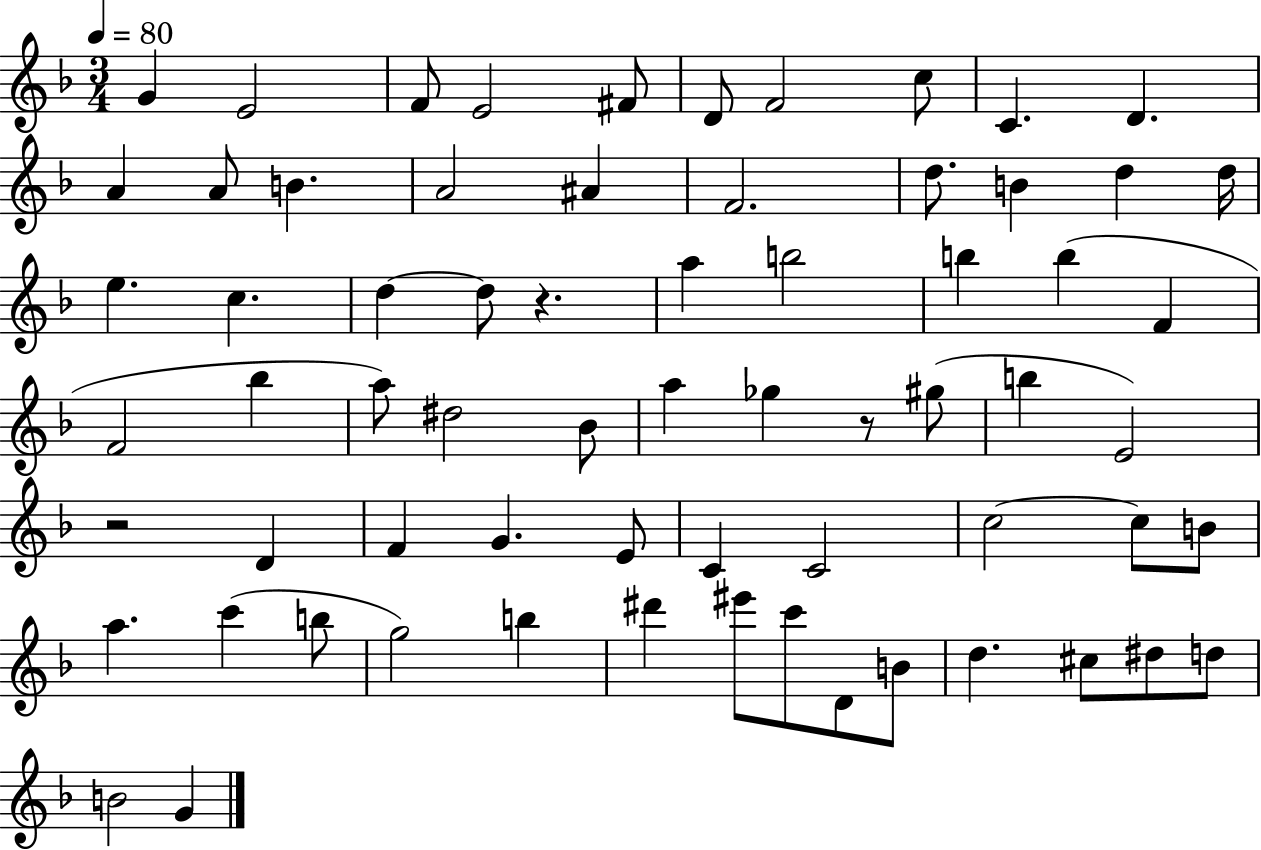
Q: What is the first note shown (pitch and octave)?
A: G4